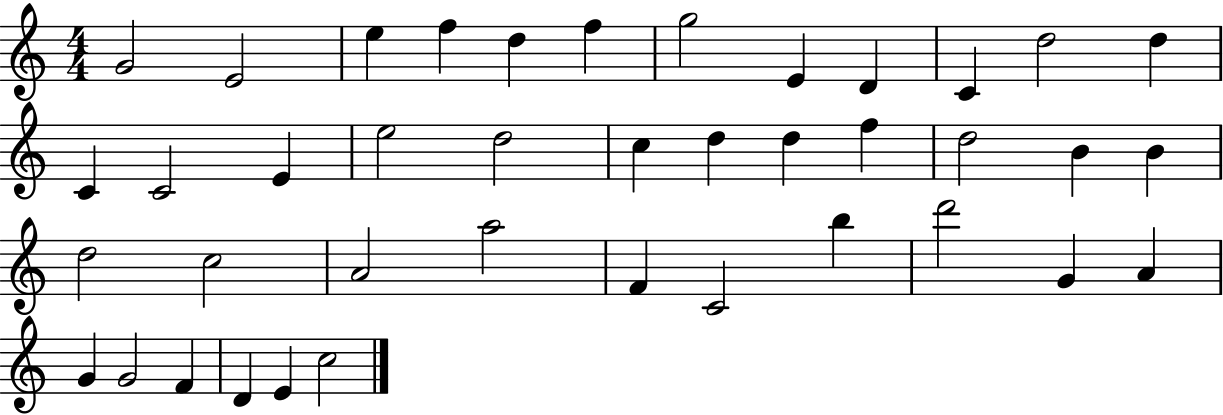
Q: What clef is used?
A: treble